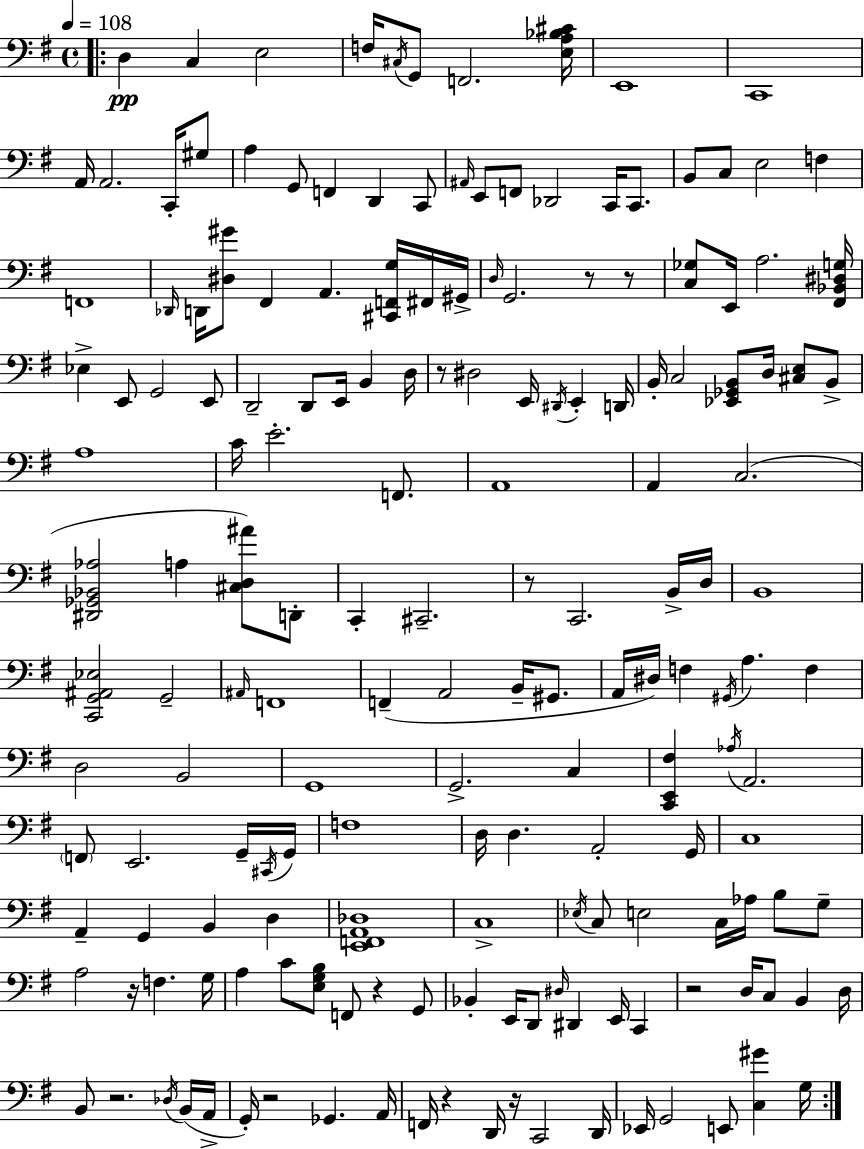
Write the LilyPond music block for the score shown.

{
  \clef bass
  \time 4/4
  \defaultTimeSignature
  \key g \major
  \tempo 4 = 108
  \repeat volta 2 { \bar ".|:" d4\pp c4 e2 | f16 \acciaccatura { cis16 } g,8 f,2. <e a bes cis'>16 | e,1 | c,1 | \break a,16 a,2. c,16-. gis8 | a4 g,8 f,4 d,4 c,8 | \grace { ais,16 } e,8 f,8 des,2 c,16 c,8. | b,8 c8 e2 f4 | \break f,1 | \grace { des,16 } d,16 <dis gis'>8 fis,4 a,4. <cis, f, g>16 fis,16 gis,16-> | \grace { d16 } g,2. r8 r8 | <c ges>8 e,16 a2. <fis, bes, dis g>16 | \break ees4-> e,8 g,2 e,8 | d,2-- d,8 e,16 b,4 d16 | r8 dis2 e,16 \acciaccatura { dis,16 } e,4-. d,16 | b,16-. c2 <ees, ges, b,>8 d16 <cis e>8 b,8-> | \break a1 | c'16 e'2.-. f,8. | a,1 | a,4 c2.( | \break <dis, ges, bes, aes>2 a4 <cis d ais'>8) d,8-. | c,4-. cis,2.-- | r8 c,2. b,16-> d16 | b,1 | \break <c, g, ais, ees>2 g,2-- | \grace { ais,16 } f,1 | f,4--( a,2 b,16-- gis,8. | a,16 dis16) f4 \acciaccatura { gis,16 } a4. f4 | \break d2 b,2 | g,1 | g,2.-> c4 | <c, e, fis>4 \acciaccatura { aes16 } a,2. | \break \parenthesize f,8 e,2. g,16-- \acciaccatura { cis,16 } g,16 | f1 | d16 d4. a,2-. g,16 | c1 | \break a,4-- g,4 b,4 d4 | <e, f, a, des>1 | c1-> | \acciaccatura { ees16 } c8 e2 c16 aes16 b8 g8-- | \break a2 r16 f4. g16 | a4 c'8 <e g b>8 f,8 r4 g,8 | bes,4-. e,16 d,8 \grace { dis16 } dis,4 e,16 c,4 | r2 d16 c8 b,4 d16 | \break b,8 r2. \acciaccatura { des16 } b,16( a,16-> | g,16-.) r2 ges,4. a,16 | f,16 r4 d,16 r16 c,2 d,16 | ees,16 g,2 e,8 <c gis'>4 g16 | \break }
}